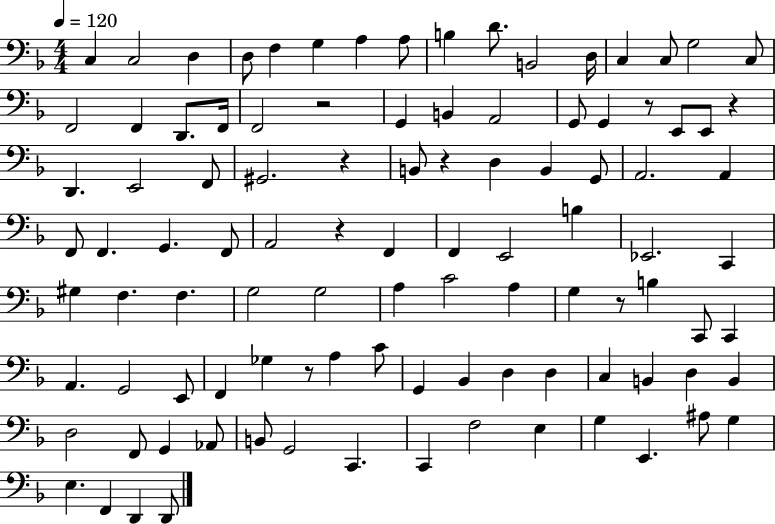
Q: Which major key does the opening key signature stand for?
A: F major